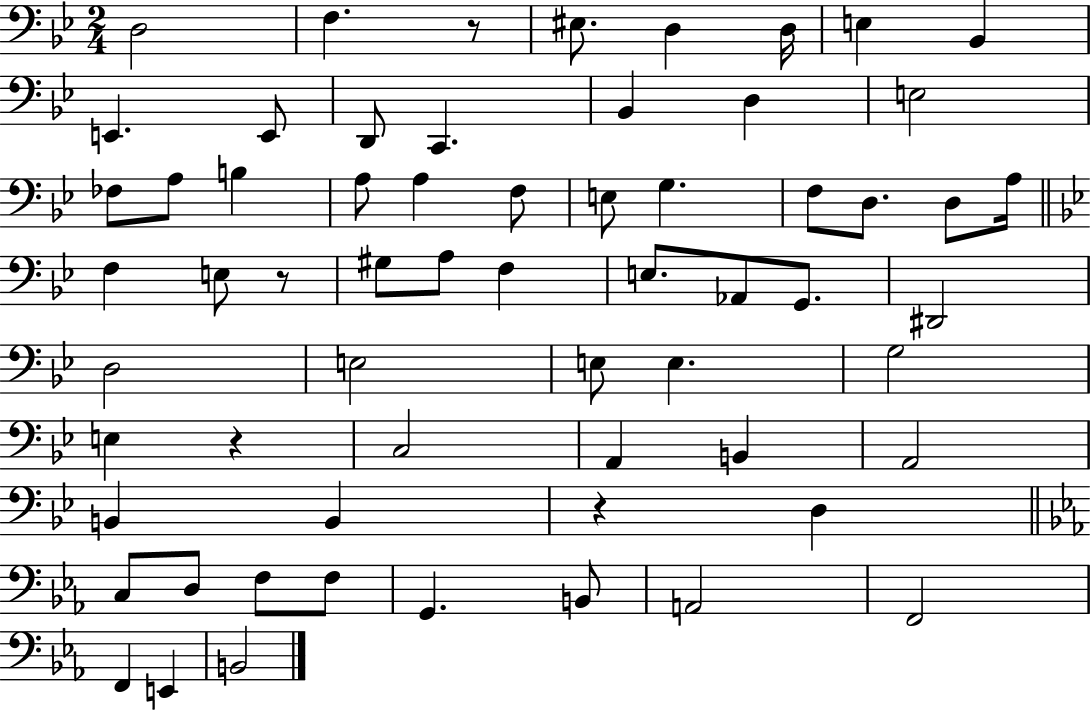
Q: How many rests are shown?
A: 4